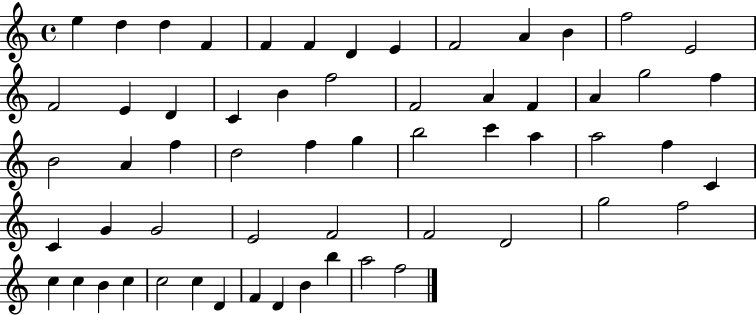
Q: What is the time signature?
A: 4/4